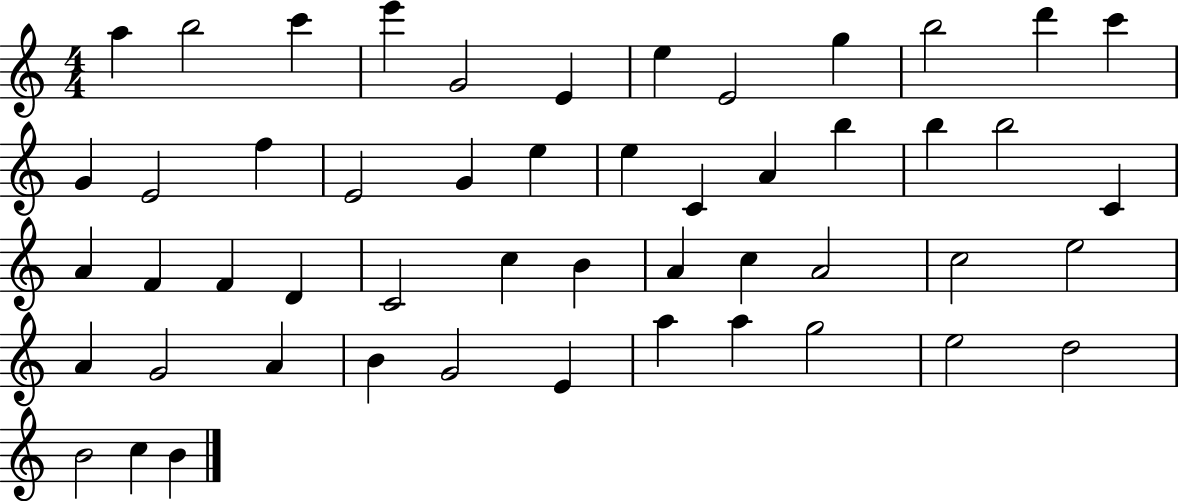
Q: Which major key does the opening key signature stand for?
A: C major